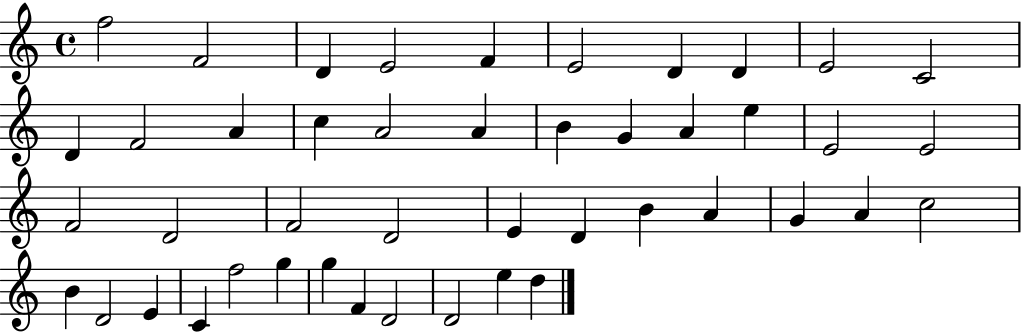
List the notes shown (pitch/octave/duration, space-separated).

F5/h F4/h D4/q E4/h F4/q E4/h D4/q D4/q E4/h C4/h D4/q F4/h A4/q C5/q A4/h A4/q B4/q G4/q A4/q E5/q E4/h E4/h F4/h D4/h F4/h D4/h E4/q D4/q B4/q A4/q G4/q A4/q C5/h B4/q D4/h E4/q C4/q F5/h G5/q G5/q F4/q D4/h D4/h E5/q D5/q